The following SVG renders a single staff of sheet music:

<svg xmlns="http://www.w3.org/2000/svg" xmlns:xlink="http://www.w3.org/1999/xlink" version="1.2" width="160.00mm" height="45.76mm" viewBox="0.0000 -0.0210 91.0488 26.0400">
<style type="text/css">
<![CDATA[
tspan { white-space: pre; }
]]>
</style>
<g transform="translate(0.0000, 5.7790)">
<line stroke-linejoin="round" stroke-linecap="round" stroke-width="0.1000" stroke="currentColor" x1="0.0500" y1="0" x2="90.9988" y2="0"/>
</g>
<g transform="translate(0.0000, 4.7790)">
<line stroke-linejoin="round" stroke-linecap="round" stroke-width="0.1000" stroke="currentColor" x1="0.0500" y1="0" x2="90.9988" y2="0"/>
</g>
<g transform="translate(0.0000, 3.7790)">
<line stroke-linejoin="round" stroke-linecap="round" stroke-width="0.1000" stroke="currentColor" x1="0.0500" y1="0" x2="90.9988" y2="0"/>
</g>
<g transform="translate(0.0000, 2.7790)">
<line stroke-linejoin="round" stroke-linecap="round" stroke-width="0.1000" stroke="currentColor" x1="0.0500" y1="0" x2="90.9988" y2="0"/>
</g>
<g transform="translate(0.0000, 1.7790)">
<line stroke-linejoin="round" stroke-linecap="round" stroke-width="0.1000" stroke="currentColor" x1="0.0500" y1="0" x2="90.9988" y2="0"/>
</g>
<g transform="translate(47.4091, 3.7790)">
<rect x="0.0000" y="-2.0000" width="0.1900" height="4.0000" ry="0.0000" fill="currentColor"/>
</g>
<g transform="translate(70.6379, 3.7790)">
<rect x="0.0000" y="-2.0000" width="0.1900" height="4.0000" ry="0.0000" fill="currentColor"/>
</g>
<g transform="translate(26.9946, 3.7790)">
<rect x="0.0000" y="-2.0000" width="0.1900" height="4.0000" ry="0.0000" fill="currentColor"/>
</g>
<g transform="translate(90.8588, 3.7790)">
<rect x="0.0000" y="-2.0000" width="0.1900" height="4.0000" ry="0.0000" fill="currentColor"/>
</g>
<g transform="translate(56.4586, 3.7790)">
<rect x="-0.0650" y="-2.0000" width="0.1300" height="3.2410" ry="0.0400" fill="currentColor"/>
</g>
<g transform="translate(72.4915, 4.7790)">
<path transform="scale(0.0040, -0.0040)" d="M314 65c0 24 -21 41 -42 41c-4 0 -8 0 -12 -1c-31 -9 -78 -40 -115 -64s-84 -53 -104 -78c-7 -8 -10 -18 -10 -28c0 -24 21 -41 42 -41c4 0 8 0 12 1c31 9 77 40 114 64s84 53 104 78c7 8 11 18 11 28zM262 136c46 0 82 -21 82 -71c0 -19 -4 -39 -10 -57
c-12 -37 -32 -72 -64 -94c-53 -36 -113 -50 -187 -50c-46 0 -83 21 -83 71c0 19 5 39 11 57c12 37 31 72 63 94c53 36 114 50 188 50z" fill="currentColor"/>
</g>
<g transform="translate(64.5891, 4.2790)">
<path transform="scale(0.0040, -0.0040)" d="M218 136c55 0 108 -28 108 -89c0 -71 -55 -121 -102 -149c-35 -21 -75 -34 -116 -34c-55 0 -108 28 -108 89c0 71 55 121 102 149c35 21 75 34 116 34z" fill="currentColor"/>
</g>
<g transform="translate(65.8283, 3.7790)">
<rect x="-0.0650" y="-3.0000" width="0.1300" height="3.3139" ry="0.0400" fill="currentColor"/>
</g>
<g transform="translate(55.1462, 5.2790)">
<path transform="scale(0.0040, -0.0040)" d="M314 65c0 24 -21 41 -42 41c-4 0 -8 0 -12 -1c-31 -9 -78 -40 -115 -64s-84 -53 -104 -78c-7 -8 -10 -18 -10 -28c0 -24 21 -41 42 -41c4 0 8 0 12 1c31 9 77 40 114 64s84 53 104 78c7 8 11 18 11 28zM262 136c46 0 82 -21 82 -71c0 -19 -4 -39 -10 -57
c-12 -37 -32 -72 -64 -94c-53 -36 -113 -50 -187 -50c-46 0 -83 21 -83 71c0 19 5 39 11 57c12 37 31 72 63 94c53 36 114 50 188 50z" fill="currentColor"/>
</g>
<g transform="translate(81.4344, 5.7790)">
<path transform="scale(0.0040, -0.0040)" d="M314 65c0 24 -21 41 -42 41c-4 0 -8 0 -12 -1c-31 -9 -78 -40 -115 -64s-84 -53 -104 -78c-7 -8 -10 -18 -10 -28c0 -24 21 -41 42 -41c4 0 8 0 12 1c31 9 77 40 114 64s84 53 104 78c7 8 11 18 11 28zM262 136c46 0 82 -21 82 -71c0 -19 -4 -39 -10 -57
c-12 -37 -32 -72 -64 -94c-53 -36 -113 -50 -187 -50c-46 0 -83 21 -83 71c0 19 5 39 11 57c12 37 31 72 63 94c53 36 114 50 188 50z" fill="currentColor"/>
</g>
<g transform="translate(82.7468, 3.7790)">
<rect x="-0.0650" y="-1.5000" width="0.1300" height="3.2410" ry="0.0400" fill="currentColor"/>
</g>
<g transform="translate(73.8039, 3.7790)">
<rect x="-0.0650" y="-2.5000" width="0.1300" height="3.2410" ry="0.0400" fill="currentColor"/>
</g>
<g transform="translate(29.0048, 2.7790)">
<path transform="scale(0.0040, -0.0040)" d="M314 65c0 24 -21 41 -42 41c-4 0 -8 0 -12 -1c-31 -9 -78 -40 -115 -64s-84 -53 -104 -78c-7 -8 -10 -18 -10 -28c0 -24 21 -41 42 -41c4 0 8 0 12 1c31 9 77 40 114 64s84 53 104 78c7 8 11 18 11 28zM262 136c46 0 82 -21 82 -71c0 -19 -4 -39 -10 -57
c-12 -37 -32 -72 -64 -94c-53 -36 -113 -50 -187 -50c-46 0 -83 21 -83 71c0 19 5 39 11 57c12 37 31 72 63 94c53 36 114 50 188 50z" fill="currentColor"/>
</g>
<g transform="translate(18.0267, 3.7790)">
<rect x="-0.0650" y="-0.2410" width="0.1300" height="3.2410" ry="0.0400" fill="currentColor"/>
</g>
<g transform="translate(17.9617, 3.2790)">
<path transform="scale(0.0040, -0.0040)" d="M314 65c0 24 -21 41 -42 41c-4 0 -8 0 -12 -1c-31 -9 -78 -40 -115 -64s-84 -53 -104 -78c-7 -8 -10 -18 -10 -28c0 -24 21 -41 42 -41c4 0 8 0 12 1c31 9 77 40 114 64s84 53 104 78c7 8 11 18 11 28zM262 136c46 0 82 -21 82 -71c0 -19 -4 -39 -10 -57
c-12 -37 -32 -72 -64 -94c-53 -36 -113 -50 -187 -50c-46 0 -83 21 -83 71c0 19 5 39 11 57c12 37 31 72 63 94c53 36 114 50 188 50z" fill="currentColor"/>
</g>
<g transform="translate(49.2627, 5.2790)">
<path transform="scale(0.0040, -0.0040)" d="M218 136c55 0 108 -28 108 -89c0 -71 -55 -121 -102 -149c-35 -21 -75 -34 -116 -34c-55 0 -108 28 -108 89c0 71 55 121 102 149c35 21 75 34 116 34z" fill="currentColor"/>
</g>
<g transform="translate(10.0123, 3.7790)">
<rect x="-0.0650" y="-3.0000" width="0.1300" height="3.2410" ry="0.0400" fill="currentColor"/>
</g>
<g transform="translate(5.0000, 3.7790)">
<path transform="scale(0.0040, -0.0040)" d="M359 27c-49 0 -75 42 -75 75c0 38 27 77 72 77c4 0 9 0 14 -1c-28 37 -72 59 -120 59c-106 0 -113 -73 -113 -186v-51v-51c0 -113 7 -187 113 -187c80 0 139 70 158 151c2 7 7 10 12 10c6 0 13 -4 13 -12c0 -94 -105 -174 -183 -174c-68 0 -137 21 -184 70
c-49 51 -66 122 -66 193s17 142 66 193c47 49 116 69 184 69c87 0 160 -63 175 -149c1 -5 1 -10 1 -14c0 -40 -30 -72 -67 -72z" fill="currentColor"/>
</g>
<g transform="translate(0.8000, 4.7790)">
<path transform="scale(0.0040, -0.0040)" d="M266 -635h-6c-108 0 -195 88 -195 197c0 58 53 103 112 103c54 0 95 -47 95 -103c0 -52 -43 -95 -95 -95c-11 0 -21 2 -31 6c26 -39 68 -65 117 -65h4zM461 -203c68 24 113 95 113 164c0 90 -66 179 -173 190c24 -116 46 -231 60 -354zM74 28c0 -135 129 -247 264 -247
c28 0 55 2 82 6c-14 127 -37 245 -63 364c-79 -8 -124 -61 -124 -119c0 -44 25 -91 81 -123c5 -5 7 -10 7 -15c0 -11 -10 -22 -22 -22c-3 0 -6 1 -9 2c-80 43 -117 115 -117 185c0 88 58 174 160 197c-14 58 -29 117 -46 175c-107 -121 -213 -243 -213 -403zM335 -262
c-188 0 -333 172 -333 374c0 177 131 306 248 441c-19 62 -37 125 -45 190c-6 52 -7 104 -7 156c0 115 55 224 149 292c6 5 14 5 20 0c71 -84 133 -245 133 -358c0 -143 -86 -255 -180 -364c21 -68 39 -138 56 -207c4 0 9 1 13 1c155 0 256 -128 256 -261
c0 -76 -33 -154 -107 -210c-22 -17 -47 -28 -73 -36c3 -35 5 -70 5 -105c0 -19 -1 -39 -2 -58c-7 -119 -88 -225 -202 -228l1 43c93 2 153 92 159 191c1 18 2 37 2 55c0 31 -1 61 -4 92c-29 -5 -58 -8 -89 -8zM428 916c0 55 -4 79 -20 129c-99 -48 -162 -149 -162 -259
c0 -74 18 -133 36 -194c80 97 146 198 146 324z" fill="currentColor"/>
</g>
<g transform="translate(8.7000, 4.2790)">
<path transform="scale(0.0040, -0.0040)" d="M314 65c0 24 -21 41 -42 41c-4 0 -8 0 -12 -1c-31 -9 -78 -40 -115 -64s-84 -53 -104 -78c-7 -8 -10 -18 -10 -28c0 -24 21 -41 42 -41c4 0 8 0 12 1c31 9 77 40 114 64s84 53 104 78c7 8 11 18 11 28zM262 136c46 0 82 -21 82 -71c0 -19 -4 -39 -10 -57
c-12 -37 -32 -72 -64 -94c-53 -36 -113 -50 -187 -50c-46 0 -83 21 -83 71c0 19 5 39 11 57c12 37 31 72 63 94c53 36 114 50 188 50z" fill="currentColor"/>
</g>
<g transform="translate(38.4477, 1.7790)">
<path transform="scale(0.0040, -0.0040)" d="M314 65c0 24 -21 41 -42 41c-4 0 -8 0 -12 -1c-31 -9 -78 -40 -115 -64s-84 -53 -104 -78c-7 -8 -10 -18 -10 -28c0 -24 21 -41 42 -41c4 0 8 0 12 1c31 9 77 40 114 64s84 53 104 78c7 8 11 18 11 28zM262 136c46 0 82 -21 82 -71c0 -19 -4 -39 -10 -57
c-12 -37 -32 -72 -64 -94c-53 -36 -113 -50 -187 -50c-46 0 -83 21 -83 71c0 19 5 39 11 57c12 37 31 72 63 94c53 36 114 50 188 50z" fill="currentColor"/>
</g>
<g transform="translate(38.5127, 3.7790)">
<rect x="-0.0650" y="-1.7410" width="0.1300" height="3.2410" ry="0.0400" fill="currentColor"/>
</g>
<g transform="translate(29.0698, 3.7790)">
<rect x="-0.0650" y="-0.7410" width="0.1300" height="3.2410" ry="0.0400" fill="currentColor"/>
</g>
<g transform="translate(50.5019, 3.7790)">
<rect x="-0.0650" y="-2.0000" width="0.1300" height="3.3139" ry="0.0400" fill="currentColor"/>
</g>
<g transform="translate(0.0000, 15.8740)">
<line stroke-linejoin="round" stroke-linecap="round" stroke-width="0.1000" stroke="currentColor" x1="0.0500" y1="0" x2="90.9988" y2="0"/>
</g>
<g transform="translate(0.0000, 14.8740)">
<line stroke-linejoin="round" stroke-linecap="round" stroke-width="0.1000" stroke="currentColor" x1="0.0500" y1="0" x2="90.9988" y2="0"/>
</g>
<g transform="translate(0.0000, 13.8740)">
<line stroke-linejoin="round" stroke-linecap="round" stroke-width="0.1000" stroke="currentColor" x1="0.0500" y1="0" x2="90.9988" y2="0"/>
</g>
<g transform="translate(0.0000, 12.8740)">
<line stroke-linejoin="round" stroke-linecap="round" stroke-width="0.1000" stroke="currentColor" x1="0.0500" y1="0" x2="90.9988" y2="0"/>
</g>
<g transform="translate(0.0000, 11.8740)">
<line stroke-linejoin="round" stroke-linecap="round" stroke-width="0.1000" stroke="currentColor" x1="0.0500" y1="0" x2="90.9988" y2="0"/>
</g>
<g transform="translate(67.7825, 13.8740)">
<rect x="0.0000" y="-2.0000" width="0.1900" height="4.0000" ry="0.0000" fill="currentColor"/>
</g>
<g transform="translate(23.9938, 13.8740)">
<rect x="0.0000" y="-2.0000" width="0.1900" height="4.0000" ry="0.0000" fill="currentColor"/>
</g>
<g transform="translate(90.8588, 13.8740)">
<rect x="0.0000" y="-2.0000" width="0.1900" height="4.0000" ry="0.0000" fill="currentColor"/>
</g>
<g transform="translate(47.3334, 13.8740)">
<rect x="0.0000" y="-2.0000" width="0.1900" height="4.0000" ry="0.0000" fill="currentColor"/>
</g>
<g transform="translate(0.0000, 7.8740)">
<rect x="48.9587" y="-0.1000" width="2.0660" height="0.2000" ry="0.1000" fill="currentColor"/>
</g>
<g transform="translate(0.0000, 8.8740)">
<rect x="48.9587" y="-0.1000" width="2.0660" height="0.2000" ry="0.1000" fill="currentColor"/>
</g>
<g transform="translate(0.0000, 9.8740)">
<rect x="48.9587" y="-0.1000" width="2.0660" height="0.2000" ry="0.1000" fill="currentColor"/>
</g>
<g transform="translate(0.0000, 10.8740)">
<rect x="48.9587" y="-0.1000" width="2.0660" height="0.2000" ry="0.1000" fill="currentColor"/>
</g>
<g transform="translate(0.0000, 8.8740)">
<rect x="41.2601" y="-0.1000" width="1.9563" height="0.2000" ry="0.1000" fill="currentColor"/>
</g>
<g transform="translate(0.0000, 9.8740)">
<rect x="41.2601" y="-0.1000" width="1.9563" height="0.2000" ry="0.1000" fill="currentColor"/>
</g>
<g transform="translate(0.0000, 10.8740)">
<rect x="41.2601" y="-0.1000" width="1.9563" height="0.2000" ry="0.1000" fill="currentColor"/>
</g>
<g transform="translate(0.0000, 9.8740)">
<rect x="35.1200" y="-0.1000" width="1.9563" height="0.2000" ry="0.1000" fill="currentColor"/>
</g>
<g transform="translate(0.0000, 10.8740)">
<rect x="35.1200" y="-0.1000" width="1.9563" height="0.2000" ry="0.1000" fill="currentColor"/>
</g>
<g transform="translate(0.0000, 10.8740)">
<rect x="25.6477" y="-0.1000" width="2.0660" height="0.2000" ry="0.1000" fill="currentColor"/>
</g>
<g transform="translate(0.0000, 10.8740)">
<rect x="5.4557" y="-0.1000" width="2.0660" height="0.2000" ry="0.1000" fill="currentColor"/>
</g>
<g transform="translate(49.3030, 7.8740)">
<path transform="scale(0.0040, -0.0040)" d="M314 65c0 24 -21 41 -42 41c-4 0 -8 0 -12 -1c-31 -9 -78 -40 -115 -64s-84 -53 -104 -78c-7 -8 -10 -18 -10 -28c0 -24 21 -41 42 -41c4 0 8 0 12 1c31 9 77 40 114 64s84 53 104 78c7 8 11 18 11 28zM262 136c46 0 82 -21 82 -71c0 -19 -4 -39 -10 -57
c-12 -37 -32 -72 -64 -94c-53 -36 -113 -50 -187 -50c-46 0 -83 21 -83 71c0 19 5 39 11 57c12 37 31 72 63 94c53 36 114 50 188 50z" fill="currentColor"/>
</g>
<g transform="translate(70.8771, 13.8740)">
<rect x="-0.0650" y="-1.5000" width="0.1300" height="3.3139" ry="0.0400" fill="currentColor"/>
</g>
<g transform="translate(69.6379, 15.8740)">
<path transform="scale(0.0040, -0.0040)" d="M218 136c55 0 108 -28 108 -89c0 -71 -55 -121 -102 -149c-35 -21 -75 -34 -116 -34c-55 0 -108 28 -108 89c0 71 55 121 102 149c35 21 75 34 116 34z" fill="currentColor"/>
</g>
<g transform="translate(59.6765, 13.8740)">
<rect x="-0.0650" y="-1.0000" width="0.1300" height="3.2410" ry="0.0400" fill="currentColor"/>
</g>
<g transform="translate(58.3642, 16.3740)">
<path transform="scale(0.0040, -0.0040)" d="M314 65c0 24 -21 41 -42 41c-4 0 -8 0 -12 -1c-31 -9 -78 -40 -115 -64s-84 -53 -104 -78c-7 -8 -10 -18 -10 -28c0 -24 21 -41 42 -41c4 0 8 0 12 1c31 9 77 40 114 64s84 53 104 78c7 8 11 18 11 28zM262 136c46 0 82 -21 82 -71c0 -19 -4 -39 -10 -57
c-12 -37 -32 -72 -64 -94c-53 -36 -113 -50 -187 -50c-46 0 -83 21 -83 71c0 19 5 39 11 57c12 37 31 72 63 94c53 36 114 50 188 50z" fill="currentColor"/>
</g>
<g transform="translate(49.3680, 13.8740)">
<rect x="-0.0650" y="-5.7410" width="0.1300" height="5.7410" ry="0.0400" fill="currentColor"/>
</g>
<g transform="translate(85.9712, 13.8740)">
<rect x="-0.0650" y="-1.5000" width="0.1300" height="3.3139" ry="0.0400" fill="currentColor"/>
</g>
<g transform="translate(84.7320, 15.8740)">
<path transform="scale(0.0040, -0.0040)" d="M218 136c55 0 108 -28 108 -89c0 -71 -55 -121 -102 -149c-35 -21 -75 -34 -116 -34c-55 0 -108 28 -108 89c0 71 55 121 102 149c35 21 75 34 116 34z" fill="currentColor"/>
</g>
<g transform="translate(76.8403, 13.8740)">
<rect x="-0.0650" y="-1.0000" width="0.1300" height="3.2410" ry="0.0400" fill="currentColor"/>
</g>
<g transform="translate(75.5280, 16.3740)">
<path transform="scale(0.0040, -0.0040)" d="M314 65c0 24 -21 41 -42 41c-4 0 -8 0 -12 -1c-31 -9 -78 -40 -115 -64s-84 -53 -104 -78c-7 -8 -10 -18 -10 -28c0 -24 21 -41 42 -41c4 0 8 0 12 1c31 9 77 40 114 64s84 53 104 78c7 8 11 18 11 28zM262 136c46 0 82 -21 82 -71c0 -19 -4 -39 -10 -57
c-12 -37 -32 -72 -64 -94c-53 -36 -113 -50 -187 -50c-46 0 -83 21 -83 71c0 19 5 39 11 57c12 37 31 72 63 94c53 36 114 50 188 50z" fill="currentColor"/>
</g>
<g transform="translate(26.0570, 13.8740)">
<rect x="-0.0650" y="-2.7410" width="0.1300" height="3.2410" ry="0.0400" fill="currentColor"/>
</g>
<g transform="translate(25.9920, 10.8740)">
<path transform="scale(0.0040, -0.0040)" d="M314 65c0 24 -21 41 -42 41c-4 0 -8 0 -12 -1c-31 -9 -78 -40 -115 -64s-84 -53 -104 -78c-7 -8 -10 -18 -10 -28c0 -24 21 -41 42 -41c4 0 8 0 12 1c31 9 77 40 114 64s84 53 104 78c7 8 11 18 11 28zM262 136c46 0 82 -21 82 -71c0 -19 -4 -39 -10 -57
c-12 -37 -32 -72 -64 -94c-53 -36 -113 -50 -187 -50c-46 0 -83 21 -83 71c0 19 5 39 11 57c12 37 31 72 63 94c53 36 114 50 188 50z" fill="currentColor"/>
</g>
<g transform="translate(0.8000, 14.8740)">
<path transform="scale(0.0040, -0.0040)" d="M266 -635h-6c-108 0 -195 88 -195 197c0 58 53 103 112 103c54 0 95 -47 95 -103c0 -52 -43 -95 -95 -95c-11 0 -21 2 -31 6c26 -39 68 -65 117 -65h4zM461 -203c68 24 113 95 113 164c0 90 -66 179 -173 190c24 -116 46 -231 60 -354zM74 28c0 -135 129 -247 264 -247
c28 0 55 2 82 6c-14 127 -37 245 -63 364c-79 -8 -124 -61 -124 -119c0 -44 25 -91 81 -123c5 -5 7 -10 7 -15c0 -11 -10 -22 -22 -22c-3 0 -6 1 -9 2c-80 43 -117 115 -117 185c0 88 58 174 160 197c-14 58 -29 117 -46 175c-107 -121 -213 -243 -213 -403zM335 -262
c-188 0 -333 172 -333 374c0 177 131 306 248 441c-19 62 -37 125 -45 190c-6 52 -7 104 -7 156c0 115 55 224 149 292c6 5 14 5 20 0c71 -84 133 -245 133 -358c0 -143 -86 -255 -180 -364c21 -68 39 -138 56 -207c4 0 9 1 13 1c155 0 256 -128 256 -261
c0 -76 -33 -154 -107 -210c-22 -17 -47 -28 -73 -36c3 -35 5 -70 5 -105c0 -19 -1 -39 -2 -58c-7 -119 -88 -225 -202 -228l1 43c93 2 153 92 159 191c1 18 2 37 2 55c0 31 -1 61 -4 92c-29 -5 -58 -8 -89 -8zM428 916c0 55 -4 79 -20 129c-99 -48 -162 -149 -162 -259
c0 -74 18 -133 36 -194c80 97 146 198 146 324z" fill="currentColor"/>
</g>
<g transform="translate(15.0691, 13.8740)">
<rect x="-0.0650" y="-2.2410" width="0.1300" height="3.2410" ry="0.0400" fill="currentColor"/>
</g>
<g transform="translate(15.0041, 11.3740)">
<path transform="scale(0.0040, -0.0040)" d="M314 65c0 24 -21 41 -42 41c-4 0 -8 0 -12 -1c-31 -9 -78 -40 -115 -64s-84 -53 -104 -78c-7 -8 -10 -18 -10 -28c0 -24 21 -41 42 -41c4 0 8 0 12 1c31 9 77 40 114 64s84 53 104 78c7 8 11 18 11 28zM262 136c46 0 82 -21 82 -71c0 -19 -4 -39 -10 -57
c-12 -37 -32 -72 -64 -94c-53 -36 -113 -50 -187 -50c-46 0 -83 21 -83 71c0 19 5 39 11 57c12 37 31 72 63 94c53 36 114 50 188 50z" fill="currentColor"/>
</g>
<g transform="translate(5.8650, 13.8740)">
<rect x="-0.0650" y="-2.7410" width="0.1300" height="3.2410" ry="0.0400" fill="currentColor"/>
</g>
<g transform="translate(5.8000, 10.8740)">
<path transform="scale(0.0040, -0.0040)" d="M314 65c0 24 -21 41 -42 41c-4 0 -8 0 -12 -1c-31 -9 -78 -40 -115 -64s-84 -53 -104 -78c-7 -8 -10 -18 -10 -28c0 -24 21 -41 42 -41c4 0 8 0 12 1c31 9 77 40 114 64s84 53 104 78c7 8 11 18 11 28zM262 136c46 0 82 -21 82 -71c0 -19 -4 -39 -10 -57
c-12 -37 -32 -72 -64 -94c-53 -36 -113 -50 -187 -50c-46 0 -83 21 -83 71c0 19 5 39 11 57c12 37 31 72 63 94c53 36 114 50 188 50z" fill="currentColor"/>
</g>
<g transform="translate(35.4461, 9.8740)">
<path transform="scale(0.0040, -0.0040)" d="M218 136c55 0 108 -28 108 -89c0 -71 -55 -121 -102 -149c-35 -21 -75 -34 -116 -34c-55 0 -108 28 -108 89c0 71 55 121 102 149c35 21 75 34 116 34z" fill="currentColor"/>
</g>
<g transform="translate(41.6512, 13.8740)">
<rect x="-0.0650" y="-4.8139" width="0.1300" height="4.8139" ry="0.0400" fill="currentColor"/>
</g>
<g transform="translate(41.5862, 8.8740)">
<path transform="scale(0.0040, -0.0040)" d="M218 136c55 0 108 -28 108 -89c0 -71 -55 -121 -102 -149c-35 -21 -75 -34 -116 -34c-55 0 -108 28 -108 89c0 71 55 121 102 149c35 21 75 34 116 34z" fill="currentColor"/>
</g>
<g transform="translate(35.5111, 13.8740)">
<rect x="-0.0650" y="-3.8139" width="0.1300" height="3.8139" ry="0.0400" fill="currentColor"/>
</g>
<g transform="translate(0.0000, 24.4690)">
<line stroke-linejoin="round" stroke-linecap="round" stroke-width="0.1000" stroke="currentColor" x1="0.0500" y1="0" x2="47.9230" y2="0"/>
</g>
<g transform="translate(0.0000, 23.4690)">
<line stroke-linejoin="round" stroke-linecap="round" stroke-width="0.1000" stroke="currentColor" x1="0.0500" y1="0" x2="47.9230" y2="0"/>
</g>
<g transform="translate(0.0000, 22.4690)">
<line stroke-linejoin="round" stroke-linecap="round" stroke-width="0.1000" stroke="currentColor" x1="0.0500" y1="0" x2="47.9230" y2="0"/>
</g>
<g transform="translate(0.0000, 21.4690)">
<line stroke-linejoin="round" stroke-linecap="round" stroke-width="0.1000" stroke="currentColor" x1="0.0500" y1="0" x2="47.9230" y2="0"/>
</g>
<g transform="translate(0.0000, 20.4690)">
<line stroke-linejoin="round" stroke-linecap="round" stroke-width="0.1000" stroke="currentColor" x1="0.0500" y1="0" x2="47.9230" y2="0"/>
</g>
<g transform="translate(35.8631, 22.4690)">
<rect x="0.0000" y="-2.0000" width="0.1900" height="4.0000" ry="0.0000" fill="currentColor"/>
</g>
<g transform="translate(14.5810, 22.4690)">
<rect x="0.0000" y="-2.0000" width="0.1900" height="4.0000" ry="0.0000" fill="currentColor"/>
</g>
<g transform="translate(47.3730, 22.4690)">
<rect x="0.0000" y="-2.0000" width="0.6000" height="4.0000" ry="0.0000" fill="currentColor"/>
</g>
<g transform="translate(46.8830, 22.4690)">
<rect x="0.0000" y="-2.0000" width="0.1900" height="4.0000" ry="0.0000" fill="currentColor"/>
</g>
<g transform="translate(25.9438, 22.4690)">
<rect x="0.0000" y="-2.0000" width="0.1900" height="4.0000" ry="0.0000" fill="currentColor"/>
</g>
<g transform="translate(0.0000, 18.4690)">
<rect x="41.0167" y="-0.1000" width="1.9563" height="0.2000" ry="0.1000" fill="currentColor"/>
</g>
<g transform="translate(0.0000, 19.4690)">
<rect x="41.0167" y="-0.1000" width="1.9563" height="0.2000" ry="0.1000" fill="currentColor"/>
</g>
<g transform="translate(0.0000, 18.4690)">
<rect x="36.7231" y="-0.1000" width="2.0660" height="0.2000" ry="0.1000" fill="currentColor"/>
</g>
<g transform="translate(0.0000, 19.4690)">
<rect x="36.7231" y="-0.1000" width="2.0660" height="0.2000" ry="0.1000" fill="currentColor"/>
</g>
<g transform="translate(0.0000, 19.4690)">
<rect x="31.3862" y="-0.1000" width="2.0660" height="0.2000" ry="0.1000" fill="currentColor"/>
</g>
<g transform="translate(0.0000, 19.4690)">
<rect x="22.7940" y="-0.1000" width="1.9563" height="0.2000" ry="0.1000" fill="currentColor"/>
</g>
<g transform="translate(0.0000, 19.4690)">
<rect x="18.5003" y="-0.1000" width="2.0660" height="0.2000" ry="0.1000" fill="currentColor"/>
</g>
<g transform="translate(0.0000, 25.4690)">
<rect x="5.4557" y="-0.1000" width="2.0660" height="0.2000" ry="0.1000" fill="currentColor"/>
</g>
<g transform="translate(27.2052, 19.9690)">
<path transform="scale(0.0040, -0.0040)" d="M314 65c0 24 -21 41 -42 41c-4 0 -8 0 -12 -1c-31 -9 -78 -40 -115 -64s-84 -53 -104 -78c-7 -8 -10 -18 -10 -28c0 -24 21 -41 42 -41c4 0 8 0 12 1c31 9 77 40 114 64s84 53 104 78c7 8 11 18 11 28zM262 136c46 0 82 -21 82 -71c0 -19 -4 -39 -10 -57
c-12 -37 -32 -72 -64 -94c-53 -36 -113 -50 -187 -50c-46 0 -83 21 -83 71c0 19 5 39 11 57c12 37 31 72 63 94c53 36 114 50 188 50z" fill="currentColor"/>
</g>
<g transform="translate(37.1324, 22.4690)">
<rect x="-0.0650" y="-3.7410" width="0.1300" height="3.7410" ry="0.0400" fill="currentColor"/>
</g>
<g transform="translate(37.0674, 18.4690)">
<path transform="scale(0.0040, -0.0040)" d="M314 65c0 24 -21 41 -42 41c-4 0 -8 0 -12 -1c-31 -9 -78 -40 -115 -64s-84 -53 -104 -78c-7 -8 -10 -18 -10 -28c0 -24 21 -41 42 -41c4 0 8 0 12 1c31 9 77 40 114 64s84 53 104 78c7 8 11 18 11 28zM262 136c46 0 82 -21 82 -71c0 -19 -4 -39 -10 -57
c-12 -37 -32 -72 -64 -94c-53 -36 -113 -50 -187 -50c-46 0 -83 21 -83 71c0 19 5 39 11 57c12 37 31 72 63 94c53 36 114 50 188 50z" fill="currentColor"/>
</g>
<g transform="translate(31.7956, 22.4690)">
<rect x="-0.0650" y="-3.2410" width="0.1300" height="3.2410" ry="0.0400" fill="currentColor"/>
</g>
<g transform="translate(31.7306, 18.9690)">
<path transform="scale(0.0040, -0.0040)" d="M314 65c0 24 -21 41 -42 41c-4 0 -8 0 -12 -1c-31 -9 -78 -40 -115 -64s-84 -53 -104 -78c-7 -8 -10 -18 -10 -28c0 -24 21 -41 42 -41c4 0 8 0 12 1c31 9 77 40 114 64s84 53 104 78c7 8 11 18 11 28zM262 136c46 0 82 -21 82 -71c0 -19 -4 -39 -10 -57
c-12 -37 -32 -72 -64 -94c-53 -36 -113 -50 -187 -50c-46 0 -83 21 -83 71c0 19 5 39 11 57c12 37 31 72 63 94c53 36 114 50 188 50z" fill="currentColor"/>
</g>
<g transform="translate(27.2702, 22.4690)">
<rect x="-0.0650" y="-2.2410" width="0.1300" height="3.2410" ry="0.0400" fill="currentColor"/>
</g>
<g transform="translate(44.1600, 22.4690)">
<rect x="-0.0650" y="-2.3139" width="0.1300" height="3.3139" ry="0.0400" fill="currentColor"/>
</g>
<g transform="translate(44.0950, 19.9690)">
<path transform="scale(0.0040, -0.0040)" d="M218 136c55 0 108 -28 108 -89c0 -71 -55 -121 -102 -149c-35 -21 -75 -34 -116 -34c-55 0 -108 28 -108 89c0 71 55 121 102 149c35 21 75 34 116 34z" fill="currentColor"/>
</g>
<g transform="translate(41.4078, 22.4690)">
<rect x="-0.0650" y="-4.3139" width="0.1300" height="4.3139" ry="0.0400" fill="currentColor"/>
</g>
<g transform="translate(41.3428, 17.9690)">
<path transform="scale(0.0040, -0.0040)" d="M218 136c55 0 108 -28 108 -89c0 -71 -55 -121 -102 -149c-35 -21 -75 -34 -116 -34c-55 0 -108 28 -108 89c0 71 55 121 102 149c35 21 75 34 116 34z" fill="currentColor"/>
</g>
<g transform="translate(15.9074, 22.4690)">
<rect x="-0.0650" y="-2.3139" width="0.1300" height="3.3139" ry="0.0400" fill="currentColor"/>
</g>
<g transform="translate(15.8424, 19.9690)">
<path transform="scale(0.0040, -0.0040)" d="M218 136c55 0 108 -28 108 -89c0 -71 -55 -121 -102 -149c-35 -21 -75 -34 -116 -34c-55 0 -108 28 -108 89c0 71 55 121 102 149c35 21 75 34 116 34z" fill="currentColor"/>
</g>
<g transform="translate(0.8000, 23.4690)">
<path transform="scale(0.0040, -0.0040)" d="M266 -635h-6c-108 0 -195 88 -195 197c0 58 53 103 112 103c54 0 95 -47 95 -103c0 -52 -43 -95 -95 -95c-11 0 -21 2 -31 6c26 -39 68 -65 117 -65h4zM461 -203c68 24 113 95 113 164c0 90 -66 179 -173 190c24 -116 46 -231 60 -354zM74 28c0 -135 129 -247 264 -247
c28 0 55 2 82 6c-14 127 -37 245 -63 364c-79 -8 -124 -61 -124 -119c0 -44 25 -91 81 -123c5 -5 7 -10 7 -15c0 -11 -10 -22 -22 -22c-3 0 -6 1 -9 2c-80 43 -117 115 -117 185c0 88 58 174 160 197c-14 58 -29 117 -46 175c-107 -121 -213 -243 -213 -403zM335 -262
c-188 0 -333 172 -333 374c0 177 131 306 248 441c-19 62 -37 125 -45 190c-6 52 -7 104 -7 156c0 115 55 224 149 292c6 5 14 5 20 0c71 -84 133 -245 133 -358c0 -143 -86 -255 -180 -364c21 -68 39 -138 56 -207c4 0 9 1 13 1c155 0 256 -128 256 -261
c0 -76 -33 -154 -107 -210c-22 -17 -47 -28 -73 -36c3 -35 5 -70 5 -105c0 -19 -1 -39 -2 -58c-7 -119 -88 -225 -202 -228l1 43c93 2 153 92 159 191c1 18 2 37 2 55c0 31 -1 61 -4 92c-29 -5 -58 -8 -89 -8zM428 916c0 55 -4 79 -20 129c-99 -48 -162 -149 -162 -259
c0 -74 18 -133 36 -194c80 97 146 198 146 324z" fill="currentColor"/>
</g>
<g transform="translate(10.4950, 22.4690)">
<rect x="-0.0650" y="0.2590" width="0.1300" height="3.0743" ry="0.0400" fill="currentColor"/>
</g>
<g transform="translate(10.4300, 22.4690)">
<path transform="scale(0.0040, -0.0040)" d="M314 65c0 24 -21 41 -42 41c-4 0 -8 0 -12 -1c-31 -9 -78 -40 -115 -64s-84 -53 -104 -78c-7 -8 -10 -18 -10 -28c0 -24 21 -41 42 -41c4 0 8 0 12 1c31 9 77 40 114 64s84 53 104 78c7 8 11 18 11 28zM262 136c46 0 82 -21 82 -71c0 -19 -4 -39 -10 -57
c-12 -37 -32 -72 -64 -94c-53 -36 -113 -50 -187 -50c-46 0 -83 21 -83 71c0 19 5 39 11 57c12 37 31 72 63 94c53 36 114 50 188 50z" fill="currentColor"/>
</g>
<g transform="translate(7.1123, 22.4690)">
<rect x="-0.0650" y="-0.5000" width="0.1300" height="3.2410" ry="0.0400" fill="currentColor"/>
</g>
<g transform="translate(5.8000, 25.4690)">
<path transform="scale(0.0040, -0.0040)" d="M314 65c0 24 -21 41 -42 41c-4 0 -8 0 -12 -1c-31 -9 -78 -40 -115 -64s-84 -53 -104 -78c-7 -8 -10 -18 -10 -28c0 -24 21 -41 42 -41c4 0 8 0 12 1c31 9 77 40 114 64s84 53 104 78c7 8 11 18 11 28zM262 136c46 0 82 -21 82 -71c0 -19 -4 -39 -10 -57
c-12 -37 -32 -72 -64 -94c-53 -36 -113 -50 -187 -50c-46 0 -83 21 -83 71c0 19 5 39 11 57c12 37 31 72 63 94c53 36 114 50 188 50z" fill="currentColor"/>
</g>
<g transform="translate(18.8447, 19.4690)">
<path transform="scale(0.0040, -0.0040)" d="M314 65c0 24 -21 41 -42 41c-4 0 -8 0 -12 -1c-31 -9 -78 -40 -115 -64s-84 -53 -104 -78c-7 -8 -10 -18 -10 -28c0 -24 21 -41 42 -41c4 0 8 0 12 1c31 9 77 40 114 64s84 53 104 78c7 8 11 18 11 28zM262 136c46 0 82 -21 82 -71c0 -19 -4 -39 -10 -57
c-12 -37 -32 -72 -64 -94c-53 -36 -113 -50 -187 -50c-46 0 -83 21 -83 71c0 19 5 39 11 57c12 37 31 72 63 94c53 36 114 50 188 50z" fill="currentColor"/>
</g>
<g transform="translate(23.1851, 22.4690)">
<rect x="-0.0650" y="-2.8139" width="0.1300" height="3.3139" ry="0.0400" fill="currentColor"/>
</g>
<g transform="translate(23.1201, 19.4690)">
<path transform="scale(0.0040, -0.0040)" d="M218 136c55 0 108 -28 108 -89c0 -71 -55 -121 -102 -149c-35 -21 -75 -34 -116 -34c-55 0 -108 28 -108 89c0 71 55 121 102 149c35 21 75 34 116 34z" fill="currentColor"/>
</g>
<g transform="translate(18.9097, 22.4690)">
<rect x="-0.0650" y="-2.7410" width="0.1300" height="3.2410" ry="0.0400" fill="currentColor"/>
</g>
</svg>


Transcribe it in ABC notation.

X:1
T:
M:C
L:1/8
K:C
A4 c4 | d4 f4 | F2 F4 A2 | G4 E4 |
a4 g4 | a4 c'2 e'2 | g'4 D4 | E2 D4 E2 |
C4 B4 | g2 a4 a2 | g4 b4 | c'4 d'2 g2 |]